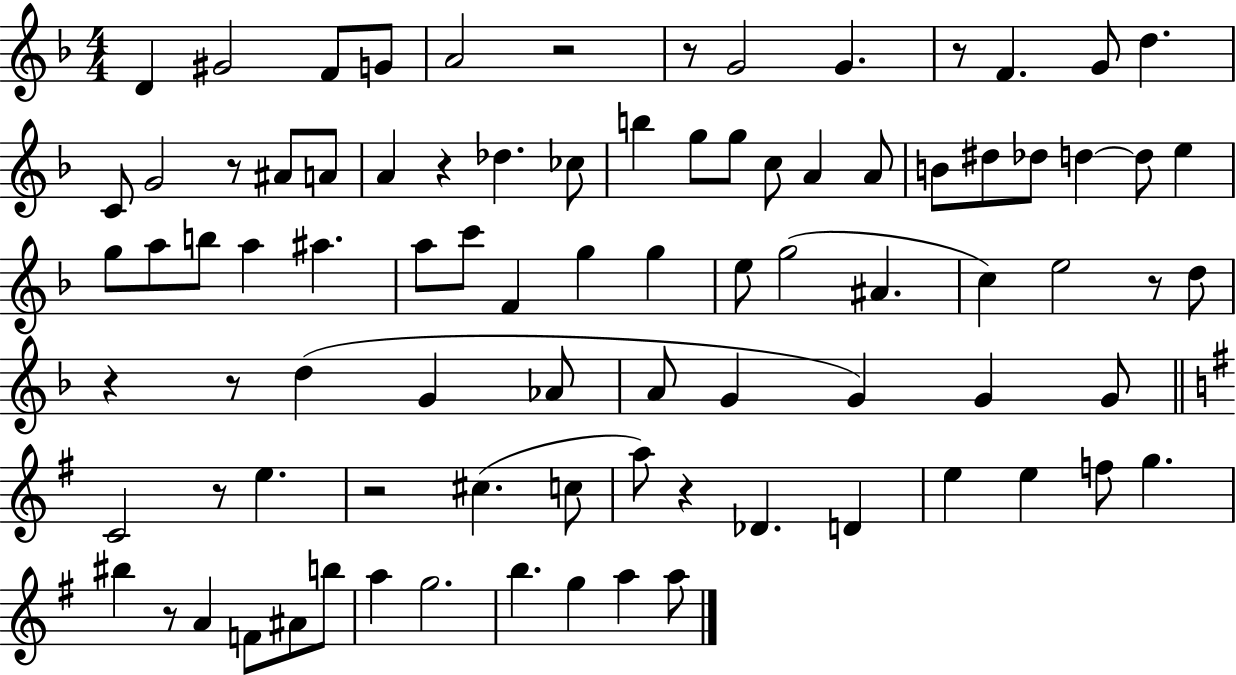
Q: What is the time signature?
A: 4/4